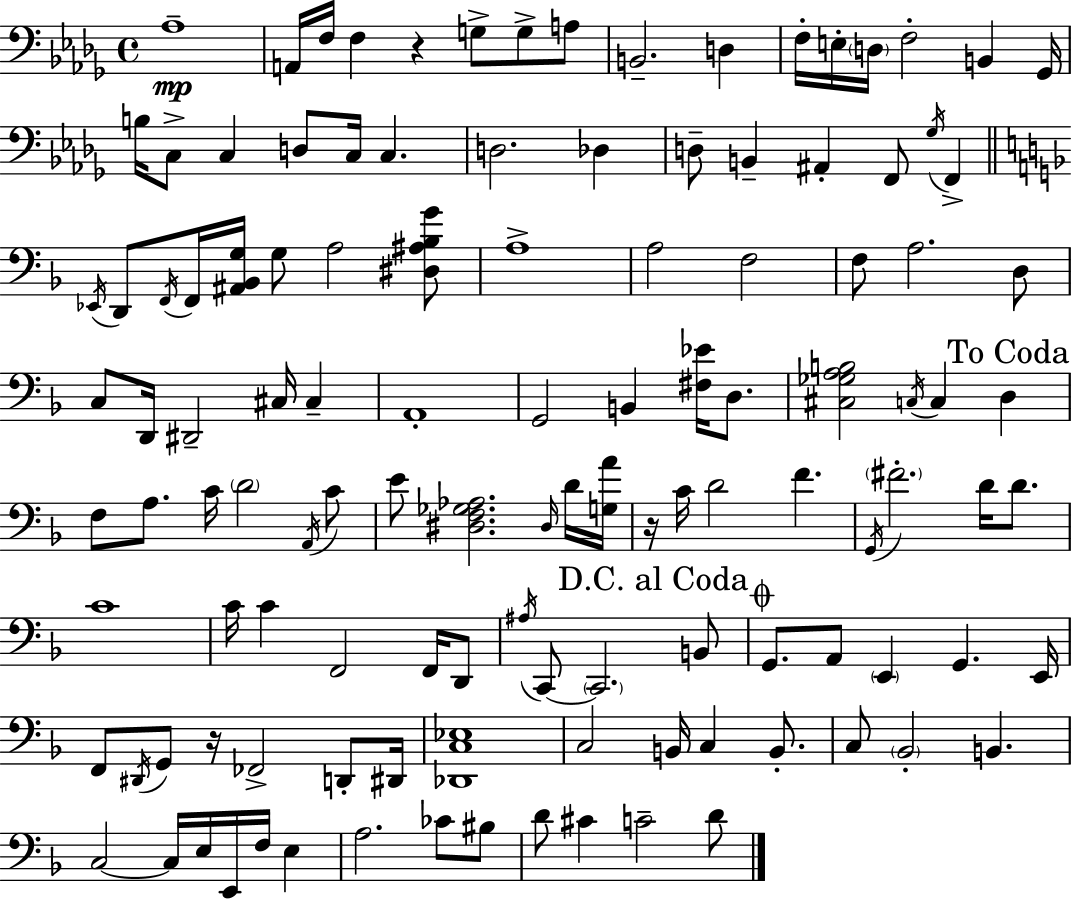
X:1
T:
M:C
L:1/8
K:Bbm clef=bass
!mp!!tenuto!A,8 | =A,,/2 F,/2 F,2 z2 !accent!=G, !accent!=G, =A, | !tenuto!=B,,6 =D,2 | .F,/2 .=E,/2 =D,/2 .F,4 =B,,2 G,,/2 |
=B,/2 !accent!C, C,2 =D, C,/2 C,3 | =D,6 _D,2 | !tenuto!=D, !tenuto!=B,,2 .^A,,2 F,, {/G,/2} !accent!F,,2 ||
K:F clef=bass
{/_E,,/2} D,, {/F,,/2} F,,/2 [^A,,B,,G,]/2 G, =A,4 [^D,^A,B,G] | !accent!A,8 | A,4 F,4 | F, A,6 D, |
C, D,,/2 !tenuto!^D,,4 ^C,/2 !tenuto!^C,2 | .A,,8 | G,,4 =B,,2 [^F,_E]/2 D,3/2 | [^C,_G,A,=B,]4 {/=C,/2} =C,2 D,2 "^To Coda"|
F, A,3/2 C/2 D4 {/A,,/2} C | E [^D,F,_G,_A,]6 {^D,/2} =D/2 [=G,=A]/2 | z/2 C/2 D4 F3 | {/G,,/2} .^F6 D/2 D3/2 |
C8 | C/2 C2 F,,4 F,,/2 D,, | {/^A,/2} C,,- C,,6 =B,, "^D.C. al Coda"| !coda!G,,3/2 A,, E,,2 G,,3 E,,/2 |
F,, {/^D,,/2} G,, z/2 !accent!_F,,4 .=D,, ^D,,/2 | [_D,,C,_E,]8 | C,4 =B,,/2 C,2 .=B,,3/2 | C, .B,,4 =B,,3 |
C,4- C,/2 E,/2 E,,/2 F,/2 E,2 | A,6 _C ^B, | D ^C2 !tenuto!=C4 D |]